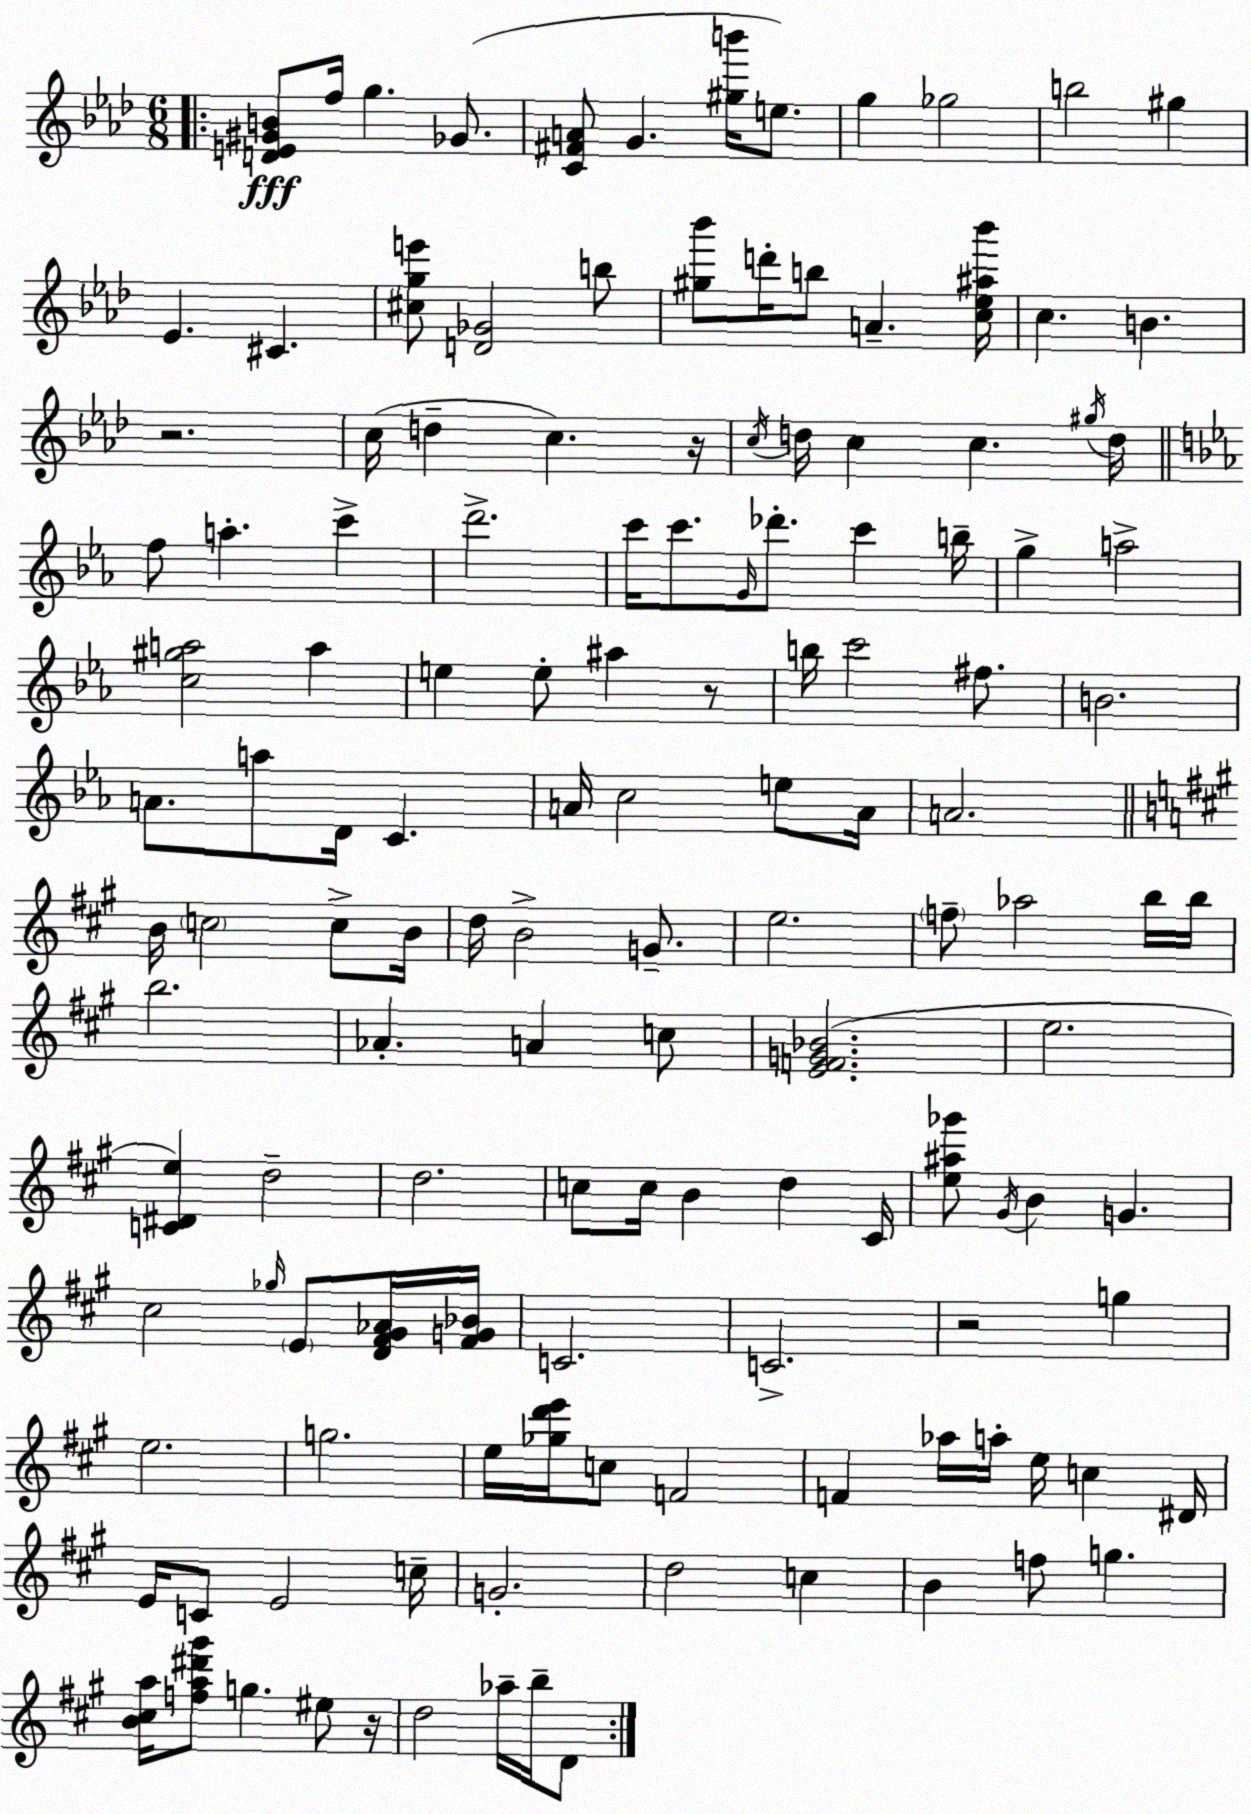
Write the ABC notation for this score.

X:1
T:
M:6/8
L:1/8
K:Fm
|: !fff![=D=E^G=B] f/2 =g3 (_G3/2 | [C^F=A] G3 [^g=b']/2 =e3/2) | g2 _g4 | =b4 ^g2 |
E3 ^C3 | [^cg=e'] [=D_G]4 =b | [^gb'] .=d'/2 =b !tenuto!=A3 [ce^a_b']/2 | c3 =B3 |
z6 | (c/2 !tenuto!=d2 c3) z/2 | {/c/2} =d/2 c2 c3 {/^g/2} =d/2 ||
K:Cm
f .=a3 !accent!c'2 | !accent!d'6 | c'/2 c'3/2 {G/2} ._d'3/2 c'2 !tenuto!=b/2 | !accent!g2 !accent!=a4 |
[c^g=a]4 =a2 | =e2 .=e ^a2 z | =b/2 c'4 ^f3/2 | =B6 |
=A3/2 =a D/2 C3 | =A/2 c4 =e =A/2 | =A6 ||
K:A
B/2 =c4 !accent!=c B/2 | d/2 !accent!B4 !tenuto!=G3/2 | e6 | !tenuto!=f _a4 b/2 b/2 |
b6 | ._A3 =A2 =c | ([E=F=G_B]6 | e6 |
[=C^De]2) !tenuto!=d4 | d6 | =c =c/2 B2 d2 ^C/2 | [e^a_g'] {/^G/2} B2 =G3 |
c4 {_g/2} E [DF^G_A]/2 [F=G_B]/2 | =C6 | !accent!=C6 | z4 =g2 |
e6 | =g6 | e/2 [_gd'e']/2 =c =F4 | =F2 _a/2 .=a/2 e/2 =c2 ^D/2 |
E/2 =C E4 !tenuto!=c/2 | .=G6 | d4 =c2 | B2 =f =g3 |
[Bca]/2 [=fa^d'g'] =g3 ^e z/2 | d4 !tenuto!_a/2 !tenuto!b/2 D :|